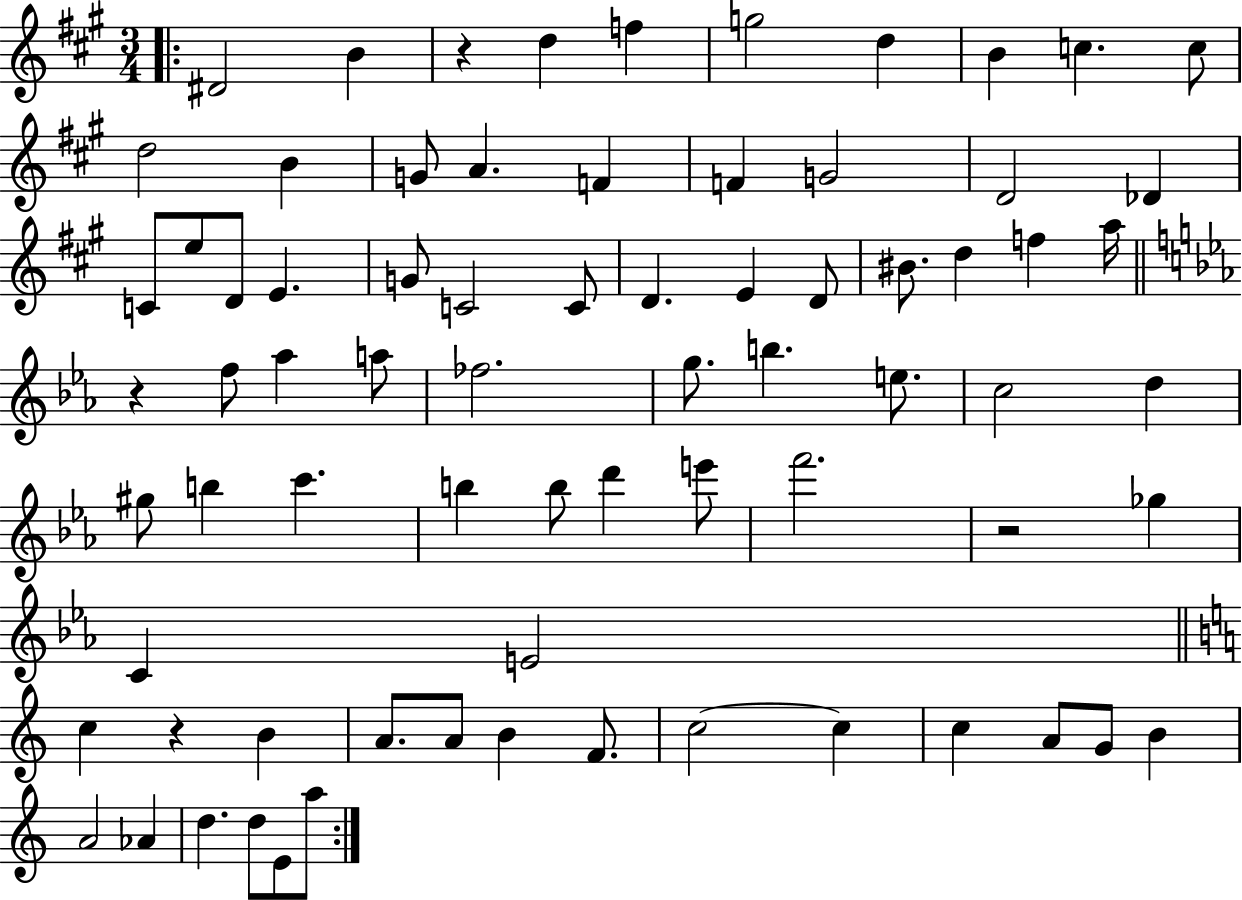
X:1
T:
M:3/4
L:1/8
K:A
|: ^D4 B2 | z2 d2 =f2 | =g4 d2 | B2 =c3 =c |
d4 B2 | =G A3 =F2 | =F2 =G4 | D4 _D2 |
=C e D E3 | =G =C4 =C | D3 E2 D | ^B3/2 d2 =f2 a/2 ||
K:Eb
z2 f a2 =a | _f6 | g3/2 =b3 =e3/2 | c4 d2 |
^g =b2 c'3 | =b2 =b d'2 =e' | f'6 | z4 _g2 |
C2 =E4 ||
K:Am
c2 z2 B2 | A3/2 A B2 F3/2 | c4- c2 | c2 A G B2 |
A4 _A2 | d3 d E a :|